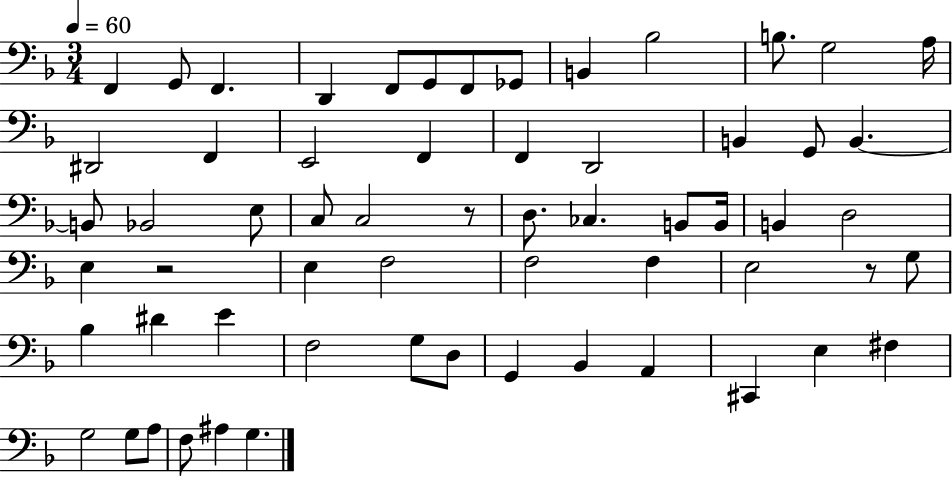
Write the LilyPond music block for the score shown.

{
  \clef bass
  \numericTimeSignature
  \time 3/4
  \key f \major
  \tempo 4 = 60
  f,4 g,8 f,4. | d,4 f,8 g,8 f,8 ges,8 | b,4 bes2 | b8. g2 a16 | \break dis,2 f,4 | e,2 f,4 | f,4 d,2 | b,4 g,8 b,4.~ | \break b,8 bes,2 e8 | c8 c2 r8 | d8. ces4. b,8 b,16 | b,4 d2 | \break e4 r2 | e4 f2 | f2 f4 | e2 r8 g8 | \break bes4 dis'4 e'4 | f2 g8 d8 | g,4 bes,4 a,4 | cis,4 e4 fis4 | \break g2 g8 a8 | f8 ais4 g4. | \bar "|."
}